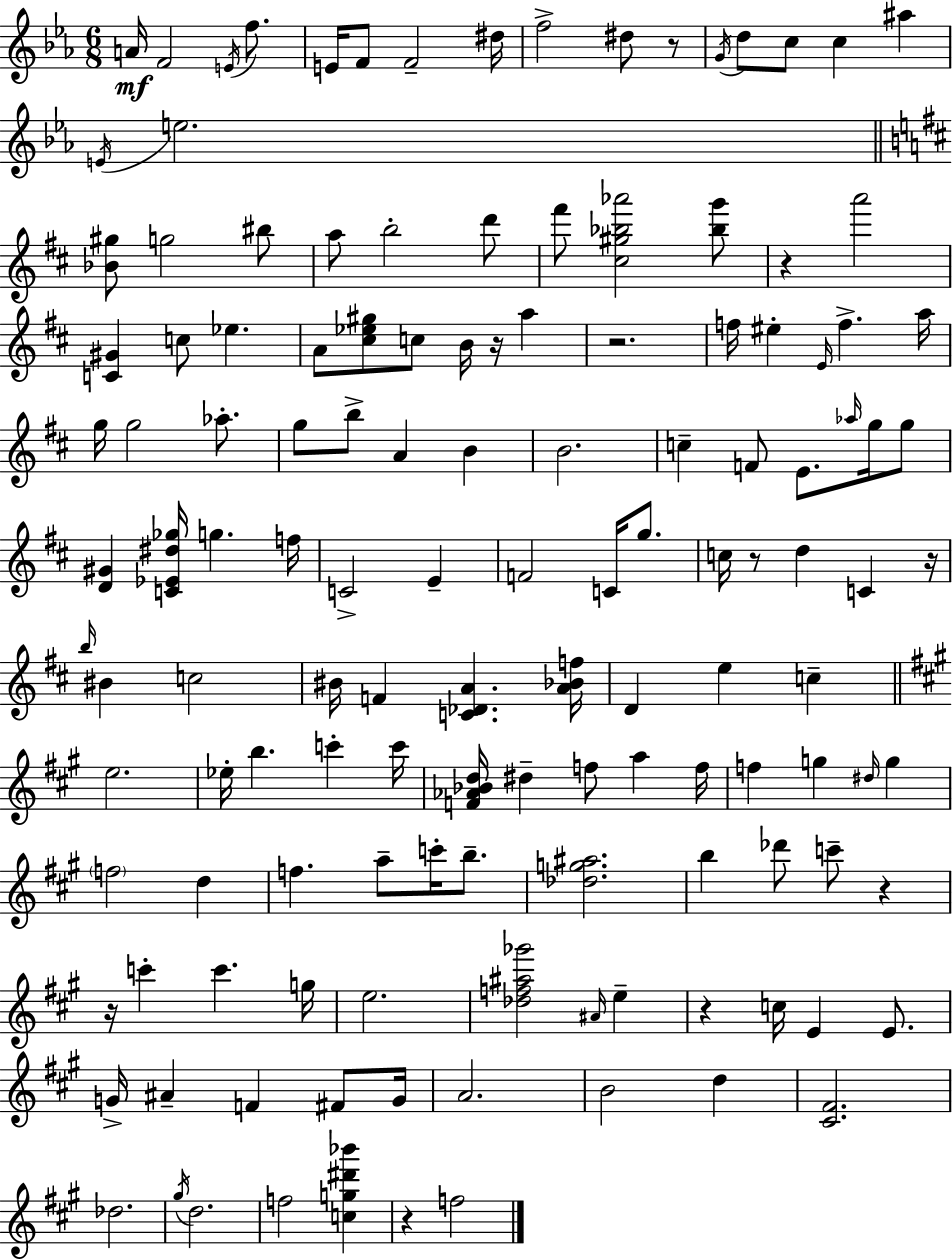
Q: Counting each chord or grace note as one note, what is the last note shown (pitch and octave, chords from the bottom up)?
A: F5